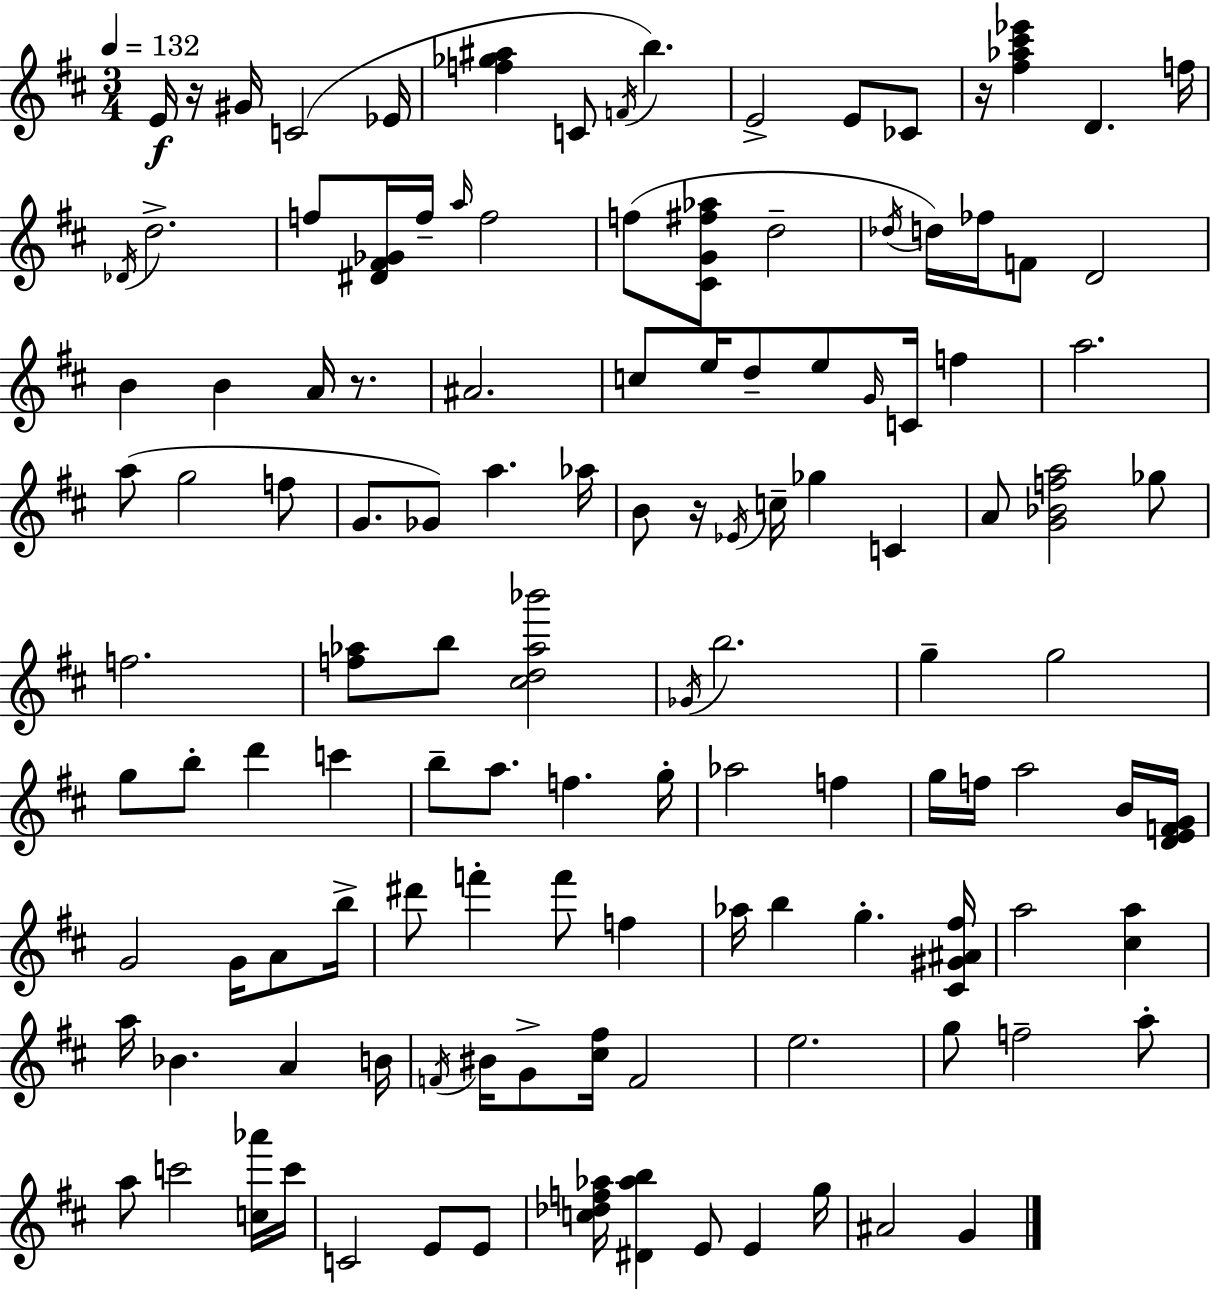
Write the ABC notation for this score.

X:1
T:
M:3/4
L:1/8
Q:1/4=132
K:D
!f!E/2 z/2 ^G/2 (=C4 _E/2 | [=f_g^a]2 =C {/=F/2} b3) | !accent!E4 E _C | z/2 [f_ac'_e']2 D3 =f/2 |
{/_D/2} !accent!=d6 | =f [^D^F_G]/2 !tenuto!=f/2 {a/2} =f4 | (=f [CG^f_a] !tenuto!d4 | {/_d/2} =d/2) _f/2 =F =D4 |
B2 B2 A/2 z3/2 | ^A6 | =c e/2 !tenuto!d e {G/2} =C/2 =f2 | a6 |
(a g4 =f | G3/2 _G) a3 _a/2 | B z/2 {/_E/2} !tenuto!=c/2 _g2 =C2 | A [G_B=fa]4 _g |
=f6 | [=f_a] b [cd_a_b']4 | {/_G/2} b6 | !tenuto!g2 g4 |
g .b d'2 =c'2 | !tenuto!b a3/2 =f3 .g/2 | _a4 =f2 | g/2 =f/2 a4 B/2 [DE=FG]/2 |
G4 G/2 A !accent!b/2 | ^d' .=f'2 =f' =f2 | _a/2 b2 .g3 [C^G^Af]/2 | a4 [ca]2 |
a/2 _B3 A2 =B/2 | {/=F/2} ^B/2 !accent!G [c^f]/2 =F4 | e6 | g !tenuto!=f4 .a |
a =c'4 [=c_a']/2 =c'/2 | =C4 E E | [=c_d=f_a]/2 [^D_ab]2 E E2 g/2 | ^A4 G2 |]